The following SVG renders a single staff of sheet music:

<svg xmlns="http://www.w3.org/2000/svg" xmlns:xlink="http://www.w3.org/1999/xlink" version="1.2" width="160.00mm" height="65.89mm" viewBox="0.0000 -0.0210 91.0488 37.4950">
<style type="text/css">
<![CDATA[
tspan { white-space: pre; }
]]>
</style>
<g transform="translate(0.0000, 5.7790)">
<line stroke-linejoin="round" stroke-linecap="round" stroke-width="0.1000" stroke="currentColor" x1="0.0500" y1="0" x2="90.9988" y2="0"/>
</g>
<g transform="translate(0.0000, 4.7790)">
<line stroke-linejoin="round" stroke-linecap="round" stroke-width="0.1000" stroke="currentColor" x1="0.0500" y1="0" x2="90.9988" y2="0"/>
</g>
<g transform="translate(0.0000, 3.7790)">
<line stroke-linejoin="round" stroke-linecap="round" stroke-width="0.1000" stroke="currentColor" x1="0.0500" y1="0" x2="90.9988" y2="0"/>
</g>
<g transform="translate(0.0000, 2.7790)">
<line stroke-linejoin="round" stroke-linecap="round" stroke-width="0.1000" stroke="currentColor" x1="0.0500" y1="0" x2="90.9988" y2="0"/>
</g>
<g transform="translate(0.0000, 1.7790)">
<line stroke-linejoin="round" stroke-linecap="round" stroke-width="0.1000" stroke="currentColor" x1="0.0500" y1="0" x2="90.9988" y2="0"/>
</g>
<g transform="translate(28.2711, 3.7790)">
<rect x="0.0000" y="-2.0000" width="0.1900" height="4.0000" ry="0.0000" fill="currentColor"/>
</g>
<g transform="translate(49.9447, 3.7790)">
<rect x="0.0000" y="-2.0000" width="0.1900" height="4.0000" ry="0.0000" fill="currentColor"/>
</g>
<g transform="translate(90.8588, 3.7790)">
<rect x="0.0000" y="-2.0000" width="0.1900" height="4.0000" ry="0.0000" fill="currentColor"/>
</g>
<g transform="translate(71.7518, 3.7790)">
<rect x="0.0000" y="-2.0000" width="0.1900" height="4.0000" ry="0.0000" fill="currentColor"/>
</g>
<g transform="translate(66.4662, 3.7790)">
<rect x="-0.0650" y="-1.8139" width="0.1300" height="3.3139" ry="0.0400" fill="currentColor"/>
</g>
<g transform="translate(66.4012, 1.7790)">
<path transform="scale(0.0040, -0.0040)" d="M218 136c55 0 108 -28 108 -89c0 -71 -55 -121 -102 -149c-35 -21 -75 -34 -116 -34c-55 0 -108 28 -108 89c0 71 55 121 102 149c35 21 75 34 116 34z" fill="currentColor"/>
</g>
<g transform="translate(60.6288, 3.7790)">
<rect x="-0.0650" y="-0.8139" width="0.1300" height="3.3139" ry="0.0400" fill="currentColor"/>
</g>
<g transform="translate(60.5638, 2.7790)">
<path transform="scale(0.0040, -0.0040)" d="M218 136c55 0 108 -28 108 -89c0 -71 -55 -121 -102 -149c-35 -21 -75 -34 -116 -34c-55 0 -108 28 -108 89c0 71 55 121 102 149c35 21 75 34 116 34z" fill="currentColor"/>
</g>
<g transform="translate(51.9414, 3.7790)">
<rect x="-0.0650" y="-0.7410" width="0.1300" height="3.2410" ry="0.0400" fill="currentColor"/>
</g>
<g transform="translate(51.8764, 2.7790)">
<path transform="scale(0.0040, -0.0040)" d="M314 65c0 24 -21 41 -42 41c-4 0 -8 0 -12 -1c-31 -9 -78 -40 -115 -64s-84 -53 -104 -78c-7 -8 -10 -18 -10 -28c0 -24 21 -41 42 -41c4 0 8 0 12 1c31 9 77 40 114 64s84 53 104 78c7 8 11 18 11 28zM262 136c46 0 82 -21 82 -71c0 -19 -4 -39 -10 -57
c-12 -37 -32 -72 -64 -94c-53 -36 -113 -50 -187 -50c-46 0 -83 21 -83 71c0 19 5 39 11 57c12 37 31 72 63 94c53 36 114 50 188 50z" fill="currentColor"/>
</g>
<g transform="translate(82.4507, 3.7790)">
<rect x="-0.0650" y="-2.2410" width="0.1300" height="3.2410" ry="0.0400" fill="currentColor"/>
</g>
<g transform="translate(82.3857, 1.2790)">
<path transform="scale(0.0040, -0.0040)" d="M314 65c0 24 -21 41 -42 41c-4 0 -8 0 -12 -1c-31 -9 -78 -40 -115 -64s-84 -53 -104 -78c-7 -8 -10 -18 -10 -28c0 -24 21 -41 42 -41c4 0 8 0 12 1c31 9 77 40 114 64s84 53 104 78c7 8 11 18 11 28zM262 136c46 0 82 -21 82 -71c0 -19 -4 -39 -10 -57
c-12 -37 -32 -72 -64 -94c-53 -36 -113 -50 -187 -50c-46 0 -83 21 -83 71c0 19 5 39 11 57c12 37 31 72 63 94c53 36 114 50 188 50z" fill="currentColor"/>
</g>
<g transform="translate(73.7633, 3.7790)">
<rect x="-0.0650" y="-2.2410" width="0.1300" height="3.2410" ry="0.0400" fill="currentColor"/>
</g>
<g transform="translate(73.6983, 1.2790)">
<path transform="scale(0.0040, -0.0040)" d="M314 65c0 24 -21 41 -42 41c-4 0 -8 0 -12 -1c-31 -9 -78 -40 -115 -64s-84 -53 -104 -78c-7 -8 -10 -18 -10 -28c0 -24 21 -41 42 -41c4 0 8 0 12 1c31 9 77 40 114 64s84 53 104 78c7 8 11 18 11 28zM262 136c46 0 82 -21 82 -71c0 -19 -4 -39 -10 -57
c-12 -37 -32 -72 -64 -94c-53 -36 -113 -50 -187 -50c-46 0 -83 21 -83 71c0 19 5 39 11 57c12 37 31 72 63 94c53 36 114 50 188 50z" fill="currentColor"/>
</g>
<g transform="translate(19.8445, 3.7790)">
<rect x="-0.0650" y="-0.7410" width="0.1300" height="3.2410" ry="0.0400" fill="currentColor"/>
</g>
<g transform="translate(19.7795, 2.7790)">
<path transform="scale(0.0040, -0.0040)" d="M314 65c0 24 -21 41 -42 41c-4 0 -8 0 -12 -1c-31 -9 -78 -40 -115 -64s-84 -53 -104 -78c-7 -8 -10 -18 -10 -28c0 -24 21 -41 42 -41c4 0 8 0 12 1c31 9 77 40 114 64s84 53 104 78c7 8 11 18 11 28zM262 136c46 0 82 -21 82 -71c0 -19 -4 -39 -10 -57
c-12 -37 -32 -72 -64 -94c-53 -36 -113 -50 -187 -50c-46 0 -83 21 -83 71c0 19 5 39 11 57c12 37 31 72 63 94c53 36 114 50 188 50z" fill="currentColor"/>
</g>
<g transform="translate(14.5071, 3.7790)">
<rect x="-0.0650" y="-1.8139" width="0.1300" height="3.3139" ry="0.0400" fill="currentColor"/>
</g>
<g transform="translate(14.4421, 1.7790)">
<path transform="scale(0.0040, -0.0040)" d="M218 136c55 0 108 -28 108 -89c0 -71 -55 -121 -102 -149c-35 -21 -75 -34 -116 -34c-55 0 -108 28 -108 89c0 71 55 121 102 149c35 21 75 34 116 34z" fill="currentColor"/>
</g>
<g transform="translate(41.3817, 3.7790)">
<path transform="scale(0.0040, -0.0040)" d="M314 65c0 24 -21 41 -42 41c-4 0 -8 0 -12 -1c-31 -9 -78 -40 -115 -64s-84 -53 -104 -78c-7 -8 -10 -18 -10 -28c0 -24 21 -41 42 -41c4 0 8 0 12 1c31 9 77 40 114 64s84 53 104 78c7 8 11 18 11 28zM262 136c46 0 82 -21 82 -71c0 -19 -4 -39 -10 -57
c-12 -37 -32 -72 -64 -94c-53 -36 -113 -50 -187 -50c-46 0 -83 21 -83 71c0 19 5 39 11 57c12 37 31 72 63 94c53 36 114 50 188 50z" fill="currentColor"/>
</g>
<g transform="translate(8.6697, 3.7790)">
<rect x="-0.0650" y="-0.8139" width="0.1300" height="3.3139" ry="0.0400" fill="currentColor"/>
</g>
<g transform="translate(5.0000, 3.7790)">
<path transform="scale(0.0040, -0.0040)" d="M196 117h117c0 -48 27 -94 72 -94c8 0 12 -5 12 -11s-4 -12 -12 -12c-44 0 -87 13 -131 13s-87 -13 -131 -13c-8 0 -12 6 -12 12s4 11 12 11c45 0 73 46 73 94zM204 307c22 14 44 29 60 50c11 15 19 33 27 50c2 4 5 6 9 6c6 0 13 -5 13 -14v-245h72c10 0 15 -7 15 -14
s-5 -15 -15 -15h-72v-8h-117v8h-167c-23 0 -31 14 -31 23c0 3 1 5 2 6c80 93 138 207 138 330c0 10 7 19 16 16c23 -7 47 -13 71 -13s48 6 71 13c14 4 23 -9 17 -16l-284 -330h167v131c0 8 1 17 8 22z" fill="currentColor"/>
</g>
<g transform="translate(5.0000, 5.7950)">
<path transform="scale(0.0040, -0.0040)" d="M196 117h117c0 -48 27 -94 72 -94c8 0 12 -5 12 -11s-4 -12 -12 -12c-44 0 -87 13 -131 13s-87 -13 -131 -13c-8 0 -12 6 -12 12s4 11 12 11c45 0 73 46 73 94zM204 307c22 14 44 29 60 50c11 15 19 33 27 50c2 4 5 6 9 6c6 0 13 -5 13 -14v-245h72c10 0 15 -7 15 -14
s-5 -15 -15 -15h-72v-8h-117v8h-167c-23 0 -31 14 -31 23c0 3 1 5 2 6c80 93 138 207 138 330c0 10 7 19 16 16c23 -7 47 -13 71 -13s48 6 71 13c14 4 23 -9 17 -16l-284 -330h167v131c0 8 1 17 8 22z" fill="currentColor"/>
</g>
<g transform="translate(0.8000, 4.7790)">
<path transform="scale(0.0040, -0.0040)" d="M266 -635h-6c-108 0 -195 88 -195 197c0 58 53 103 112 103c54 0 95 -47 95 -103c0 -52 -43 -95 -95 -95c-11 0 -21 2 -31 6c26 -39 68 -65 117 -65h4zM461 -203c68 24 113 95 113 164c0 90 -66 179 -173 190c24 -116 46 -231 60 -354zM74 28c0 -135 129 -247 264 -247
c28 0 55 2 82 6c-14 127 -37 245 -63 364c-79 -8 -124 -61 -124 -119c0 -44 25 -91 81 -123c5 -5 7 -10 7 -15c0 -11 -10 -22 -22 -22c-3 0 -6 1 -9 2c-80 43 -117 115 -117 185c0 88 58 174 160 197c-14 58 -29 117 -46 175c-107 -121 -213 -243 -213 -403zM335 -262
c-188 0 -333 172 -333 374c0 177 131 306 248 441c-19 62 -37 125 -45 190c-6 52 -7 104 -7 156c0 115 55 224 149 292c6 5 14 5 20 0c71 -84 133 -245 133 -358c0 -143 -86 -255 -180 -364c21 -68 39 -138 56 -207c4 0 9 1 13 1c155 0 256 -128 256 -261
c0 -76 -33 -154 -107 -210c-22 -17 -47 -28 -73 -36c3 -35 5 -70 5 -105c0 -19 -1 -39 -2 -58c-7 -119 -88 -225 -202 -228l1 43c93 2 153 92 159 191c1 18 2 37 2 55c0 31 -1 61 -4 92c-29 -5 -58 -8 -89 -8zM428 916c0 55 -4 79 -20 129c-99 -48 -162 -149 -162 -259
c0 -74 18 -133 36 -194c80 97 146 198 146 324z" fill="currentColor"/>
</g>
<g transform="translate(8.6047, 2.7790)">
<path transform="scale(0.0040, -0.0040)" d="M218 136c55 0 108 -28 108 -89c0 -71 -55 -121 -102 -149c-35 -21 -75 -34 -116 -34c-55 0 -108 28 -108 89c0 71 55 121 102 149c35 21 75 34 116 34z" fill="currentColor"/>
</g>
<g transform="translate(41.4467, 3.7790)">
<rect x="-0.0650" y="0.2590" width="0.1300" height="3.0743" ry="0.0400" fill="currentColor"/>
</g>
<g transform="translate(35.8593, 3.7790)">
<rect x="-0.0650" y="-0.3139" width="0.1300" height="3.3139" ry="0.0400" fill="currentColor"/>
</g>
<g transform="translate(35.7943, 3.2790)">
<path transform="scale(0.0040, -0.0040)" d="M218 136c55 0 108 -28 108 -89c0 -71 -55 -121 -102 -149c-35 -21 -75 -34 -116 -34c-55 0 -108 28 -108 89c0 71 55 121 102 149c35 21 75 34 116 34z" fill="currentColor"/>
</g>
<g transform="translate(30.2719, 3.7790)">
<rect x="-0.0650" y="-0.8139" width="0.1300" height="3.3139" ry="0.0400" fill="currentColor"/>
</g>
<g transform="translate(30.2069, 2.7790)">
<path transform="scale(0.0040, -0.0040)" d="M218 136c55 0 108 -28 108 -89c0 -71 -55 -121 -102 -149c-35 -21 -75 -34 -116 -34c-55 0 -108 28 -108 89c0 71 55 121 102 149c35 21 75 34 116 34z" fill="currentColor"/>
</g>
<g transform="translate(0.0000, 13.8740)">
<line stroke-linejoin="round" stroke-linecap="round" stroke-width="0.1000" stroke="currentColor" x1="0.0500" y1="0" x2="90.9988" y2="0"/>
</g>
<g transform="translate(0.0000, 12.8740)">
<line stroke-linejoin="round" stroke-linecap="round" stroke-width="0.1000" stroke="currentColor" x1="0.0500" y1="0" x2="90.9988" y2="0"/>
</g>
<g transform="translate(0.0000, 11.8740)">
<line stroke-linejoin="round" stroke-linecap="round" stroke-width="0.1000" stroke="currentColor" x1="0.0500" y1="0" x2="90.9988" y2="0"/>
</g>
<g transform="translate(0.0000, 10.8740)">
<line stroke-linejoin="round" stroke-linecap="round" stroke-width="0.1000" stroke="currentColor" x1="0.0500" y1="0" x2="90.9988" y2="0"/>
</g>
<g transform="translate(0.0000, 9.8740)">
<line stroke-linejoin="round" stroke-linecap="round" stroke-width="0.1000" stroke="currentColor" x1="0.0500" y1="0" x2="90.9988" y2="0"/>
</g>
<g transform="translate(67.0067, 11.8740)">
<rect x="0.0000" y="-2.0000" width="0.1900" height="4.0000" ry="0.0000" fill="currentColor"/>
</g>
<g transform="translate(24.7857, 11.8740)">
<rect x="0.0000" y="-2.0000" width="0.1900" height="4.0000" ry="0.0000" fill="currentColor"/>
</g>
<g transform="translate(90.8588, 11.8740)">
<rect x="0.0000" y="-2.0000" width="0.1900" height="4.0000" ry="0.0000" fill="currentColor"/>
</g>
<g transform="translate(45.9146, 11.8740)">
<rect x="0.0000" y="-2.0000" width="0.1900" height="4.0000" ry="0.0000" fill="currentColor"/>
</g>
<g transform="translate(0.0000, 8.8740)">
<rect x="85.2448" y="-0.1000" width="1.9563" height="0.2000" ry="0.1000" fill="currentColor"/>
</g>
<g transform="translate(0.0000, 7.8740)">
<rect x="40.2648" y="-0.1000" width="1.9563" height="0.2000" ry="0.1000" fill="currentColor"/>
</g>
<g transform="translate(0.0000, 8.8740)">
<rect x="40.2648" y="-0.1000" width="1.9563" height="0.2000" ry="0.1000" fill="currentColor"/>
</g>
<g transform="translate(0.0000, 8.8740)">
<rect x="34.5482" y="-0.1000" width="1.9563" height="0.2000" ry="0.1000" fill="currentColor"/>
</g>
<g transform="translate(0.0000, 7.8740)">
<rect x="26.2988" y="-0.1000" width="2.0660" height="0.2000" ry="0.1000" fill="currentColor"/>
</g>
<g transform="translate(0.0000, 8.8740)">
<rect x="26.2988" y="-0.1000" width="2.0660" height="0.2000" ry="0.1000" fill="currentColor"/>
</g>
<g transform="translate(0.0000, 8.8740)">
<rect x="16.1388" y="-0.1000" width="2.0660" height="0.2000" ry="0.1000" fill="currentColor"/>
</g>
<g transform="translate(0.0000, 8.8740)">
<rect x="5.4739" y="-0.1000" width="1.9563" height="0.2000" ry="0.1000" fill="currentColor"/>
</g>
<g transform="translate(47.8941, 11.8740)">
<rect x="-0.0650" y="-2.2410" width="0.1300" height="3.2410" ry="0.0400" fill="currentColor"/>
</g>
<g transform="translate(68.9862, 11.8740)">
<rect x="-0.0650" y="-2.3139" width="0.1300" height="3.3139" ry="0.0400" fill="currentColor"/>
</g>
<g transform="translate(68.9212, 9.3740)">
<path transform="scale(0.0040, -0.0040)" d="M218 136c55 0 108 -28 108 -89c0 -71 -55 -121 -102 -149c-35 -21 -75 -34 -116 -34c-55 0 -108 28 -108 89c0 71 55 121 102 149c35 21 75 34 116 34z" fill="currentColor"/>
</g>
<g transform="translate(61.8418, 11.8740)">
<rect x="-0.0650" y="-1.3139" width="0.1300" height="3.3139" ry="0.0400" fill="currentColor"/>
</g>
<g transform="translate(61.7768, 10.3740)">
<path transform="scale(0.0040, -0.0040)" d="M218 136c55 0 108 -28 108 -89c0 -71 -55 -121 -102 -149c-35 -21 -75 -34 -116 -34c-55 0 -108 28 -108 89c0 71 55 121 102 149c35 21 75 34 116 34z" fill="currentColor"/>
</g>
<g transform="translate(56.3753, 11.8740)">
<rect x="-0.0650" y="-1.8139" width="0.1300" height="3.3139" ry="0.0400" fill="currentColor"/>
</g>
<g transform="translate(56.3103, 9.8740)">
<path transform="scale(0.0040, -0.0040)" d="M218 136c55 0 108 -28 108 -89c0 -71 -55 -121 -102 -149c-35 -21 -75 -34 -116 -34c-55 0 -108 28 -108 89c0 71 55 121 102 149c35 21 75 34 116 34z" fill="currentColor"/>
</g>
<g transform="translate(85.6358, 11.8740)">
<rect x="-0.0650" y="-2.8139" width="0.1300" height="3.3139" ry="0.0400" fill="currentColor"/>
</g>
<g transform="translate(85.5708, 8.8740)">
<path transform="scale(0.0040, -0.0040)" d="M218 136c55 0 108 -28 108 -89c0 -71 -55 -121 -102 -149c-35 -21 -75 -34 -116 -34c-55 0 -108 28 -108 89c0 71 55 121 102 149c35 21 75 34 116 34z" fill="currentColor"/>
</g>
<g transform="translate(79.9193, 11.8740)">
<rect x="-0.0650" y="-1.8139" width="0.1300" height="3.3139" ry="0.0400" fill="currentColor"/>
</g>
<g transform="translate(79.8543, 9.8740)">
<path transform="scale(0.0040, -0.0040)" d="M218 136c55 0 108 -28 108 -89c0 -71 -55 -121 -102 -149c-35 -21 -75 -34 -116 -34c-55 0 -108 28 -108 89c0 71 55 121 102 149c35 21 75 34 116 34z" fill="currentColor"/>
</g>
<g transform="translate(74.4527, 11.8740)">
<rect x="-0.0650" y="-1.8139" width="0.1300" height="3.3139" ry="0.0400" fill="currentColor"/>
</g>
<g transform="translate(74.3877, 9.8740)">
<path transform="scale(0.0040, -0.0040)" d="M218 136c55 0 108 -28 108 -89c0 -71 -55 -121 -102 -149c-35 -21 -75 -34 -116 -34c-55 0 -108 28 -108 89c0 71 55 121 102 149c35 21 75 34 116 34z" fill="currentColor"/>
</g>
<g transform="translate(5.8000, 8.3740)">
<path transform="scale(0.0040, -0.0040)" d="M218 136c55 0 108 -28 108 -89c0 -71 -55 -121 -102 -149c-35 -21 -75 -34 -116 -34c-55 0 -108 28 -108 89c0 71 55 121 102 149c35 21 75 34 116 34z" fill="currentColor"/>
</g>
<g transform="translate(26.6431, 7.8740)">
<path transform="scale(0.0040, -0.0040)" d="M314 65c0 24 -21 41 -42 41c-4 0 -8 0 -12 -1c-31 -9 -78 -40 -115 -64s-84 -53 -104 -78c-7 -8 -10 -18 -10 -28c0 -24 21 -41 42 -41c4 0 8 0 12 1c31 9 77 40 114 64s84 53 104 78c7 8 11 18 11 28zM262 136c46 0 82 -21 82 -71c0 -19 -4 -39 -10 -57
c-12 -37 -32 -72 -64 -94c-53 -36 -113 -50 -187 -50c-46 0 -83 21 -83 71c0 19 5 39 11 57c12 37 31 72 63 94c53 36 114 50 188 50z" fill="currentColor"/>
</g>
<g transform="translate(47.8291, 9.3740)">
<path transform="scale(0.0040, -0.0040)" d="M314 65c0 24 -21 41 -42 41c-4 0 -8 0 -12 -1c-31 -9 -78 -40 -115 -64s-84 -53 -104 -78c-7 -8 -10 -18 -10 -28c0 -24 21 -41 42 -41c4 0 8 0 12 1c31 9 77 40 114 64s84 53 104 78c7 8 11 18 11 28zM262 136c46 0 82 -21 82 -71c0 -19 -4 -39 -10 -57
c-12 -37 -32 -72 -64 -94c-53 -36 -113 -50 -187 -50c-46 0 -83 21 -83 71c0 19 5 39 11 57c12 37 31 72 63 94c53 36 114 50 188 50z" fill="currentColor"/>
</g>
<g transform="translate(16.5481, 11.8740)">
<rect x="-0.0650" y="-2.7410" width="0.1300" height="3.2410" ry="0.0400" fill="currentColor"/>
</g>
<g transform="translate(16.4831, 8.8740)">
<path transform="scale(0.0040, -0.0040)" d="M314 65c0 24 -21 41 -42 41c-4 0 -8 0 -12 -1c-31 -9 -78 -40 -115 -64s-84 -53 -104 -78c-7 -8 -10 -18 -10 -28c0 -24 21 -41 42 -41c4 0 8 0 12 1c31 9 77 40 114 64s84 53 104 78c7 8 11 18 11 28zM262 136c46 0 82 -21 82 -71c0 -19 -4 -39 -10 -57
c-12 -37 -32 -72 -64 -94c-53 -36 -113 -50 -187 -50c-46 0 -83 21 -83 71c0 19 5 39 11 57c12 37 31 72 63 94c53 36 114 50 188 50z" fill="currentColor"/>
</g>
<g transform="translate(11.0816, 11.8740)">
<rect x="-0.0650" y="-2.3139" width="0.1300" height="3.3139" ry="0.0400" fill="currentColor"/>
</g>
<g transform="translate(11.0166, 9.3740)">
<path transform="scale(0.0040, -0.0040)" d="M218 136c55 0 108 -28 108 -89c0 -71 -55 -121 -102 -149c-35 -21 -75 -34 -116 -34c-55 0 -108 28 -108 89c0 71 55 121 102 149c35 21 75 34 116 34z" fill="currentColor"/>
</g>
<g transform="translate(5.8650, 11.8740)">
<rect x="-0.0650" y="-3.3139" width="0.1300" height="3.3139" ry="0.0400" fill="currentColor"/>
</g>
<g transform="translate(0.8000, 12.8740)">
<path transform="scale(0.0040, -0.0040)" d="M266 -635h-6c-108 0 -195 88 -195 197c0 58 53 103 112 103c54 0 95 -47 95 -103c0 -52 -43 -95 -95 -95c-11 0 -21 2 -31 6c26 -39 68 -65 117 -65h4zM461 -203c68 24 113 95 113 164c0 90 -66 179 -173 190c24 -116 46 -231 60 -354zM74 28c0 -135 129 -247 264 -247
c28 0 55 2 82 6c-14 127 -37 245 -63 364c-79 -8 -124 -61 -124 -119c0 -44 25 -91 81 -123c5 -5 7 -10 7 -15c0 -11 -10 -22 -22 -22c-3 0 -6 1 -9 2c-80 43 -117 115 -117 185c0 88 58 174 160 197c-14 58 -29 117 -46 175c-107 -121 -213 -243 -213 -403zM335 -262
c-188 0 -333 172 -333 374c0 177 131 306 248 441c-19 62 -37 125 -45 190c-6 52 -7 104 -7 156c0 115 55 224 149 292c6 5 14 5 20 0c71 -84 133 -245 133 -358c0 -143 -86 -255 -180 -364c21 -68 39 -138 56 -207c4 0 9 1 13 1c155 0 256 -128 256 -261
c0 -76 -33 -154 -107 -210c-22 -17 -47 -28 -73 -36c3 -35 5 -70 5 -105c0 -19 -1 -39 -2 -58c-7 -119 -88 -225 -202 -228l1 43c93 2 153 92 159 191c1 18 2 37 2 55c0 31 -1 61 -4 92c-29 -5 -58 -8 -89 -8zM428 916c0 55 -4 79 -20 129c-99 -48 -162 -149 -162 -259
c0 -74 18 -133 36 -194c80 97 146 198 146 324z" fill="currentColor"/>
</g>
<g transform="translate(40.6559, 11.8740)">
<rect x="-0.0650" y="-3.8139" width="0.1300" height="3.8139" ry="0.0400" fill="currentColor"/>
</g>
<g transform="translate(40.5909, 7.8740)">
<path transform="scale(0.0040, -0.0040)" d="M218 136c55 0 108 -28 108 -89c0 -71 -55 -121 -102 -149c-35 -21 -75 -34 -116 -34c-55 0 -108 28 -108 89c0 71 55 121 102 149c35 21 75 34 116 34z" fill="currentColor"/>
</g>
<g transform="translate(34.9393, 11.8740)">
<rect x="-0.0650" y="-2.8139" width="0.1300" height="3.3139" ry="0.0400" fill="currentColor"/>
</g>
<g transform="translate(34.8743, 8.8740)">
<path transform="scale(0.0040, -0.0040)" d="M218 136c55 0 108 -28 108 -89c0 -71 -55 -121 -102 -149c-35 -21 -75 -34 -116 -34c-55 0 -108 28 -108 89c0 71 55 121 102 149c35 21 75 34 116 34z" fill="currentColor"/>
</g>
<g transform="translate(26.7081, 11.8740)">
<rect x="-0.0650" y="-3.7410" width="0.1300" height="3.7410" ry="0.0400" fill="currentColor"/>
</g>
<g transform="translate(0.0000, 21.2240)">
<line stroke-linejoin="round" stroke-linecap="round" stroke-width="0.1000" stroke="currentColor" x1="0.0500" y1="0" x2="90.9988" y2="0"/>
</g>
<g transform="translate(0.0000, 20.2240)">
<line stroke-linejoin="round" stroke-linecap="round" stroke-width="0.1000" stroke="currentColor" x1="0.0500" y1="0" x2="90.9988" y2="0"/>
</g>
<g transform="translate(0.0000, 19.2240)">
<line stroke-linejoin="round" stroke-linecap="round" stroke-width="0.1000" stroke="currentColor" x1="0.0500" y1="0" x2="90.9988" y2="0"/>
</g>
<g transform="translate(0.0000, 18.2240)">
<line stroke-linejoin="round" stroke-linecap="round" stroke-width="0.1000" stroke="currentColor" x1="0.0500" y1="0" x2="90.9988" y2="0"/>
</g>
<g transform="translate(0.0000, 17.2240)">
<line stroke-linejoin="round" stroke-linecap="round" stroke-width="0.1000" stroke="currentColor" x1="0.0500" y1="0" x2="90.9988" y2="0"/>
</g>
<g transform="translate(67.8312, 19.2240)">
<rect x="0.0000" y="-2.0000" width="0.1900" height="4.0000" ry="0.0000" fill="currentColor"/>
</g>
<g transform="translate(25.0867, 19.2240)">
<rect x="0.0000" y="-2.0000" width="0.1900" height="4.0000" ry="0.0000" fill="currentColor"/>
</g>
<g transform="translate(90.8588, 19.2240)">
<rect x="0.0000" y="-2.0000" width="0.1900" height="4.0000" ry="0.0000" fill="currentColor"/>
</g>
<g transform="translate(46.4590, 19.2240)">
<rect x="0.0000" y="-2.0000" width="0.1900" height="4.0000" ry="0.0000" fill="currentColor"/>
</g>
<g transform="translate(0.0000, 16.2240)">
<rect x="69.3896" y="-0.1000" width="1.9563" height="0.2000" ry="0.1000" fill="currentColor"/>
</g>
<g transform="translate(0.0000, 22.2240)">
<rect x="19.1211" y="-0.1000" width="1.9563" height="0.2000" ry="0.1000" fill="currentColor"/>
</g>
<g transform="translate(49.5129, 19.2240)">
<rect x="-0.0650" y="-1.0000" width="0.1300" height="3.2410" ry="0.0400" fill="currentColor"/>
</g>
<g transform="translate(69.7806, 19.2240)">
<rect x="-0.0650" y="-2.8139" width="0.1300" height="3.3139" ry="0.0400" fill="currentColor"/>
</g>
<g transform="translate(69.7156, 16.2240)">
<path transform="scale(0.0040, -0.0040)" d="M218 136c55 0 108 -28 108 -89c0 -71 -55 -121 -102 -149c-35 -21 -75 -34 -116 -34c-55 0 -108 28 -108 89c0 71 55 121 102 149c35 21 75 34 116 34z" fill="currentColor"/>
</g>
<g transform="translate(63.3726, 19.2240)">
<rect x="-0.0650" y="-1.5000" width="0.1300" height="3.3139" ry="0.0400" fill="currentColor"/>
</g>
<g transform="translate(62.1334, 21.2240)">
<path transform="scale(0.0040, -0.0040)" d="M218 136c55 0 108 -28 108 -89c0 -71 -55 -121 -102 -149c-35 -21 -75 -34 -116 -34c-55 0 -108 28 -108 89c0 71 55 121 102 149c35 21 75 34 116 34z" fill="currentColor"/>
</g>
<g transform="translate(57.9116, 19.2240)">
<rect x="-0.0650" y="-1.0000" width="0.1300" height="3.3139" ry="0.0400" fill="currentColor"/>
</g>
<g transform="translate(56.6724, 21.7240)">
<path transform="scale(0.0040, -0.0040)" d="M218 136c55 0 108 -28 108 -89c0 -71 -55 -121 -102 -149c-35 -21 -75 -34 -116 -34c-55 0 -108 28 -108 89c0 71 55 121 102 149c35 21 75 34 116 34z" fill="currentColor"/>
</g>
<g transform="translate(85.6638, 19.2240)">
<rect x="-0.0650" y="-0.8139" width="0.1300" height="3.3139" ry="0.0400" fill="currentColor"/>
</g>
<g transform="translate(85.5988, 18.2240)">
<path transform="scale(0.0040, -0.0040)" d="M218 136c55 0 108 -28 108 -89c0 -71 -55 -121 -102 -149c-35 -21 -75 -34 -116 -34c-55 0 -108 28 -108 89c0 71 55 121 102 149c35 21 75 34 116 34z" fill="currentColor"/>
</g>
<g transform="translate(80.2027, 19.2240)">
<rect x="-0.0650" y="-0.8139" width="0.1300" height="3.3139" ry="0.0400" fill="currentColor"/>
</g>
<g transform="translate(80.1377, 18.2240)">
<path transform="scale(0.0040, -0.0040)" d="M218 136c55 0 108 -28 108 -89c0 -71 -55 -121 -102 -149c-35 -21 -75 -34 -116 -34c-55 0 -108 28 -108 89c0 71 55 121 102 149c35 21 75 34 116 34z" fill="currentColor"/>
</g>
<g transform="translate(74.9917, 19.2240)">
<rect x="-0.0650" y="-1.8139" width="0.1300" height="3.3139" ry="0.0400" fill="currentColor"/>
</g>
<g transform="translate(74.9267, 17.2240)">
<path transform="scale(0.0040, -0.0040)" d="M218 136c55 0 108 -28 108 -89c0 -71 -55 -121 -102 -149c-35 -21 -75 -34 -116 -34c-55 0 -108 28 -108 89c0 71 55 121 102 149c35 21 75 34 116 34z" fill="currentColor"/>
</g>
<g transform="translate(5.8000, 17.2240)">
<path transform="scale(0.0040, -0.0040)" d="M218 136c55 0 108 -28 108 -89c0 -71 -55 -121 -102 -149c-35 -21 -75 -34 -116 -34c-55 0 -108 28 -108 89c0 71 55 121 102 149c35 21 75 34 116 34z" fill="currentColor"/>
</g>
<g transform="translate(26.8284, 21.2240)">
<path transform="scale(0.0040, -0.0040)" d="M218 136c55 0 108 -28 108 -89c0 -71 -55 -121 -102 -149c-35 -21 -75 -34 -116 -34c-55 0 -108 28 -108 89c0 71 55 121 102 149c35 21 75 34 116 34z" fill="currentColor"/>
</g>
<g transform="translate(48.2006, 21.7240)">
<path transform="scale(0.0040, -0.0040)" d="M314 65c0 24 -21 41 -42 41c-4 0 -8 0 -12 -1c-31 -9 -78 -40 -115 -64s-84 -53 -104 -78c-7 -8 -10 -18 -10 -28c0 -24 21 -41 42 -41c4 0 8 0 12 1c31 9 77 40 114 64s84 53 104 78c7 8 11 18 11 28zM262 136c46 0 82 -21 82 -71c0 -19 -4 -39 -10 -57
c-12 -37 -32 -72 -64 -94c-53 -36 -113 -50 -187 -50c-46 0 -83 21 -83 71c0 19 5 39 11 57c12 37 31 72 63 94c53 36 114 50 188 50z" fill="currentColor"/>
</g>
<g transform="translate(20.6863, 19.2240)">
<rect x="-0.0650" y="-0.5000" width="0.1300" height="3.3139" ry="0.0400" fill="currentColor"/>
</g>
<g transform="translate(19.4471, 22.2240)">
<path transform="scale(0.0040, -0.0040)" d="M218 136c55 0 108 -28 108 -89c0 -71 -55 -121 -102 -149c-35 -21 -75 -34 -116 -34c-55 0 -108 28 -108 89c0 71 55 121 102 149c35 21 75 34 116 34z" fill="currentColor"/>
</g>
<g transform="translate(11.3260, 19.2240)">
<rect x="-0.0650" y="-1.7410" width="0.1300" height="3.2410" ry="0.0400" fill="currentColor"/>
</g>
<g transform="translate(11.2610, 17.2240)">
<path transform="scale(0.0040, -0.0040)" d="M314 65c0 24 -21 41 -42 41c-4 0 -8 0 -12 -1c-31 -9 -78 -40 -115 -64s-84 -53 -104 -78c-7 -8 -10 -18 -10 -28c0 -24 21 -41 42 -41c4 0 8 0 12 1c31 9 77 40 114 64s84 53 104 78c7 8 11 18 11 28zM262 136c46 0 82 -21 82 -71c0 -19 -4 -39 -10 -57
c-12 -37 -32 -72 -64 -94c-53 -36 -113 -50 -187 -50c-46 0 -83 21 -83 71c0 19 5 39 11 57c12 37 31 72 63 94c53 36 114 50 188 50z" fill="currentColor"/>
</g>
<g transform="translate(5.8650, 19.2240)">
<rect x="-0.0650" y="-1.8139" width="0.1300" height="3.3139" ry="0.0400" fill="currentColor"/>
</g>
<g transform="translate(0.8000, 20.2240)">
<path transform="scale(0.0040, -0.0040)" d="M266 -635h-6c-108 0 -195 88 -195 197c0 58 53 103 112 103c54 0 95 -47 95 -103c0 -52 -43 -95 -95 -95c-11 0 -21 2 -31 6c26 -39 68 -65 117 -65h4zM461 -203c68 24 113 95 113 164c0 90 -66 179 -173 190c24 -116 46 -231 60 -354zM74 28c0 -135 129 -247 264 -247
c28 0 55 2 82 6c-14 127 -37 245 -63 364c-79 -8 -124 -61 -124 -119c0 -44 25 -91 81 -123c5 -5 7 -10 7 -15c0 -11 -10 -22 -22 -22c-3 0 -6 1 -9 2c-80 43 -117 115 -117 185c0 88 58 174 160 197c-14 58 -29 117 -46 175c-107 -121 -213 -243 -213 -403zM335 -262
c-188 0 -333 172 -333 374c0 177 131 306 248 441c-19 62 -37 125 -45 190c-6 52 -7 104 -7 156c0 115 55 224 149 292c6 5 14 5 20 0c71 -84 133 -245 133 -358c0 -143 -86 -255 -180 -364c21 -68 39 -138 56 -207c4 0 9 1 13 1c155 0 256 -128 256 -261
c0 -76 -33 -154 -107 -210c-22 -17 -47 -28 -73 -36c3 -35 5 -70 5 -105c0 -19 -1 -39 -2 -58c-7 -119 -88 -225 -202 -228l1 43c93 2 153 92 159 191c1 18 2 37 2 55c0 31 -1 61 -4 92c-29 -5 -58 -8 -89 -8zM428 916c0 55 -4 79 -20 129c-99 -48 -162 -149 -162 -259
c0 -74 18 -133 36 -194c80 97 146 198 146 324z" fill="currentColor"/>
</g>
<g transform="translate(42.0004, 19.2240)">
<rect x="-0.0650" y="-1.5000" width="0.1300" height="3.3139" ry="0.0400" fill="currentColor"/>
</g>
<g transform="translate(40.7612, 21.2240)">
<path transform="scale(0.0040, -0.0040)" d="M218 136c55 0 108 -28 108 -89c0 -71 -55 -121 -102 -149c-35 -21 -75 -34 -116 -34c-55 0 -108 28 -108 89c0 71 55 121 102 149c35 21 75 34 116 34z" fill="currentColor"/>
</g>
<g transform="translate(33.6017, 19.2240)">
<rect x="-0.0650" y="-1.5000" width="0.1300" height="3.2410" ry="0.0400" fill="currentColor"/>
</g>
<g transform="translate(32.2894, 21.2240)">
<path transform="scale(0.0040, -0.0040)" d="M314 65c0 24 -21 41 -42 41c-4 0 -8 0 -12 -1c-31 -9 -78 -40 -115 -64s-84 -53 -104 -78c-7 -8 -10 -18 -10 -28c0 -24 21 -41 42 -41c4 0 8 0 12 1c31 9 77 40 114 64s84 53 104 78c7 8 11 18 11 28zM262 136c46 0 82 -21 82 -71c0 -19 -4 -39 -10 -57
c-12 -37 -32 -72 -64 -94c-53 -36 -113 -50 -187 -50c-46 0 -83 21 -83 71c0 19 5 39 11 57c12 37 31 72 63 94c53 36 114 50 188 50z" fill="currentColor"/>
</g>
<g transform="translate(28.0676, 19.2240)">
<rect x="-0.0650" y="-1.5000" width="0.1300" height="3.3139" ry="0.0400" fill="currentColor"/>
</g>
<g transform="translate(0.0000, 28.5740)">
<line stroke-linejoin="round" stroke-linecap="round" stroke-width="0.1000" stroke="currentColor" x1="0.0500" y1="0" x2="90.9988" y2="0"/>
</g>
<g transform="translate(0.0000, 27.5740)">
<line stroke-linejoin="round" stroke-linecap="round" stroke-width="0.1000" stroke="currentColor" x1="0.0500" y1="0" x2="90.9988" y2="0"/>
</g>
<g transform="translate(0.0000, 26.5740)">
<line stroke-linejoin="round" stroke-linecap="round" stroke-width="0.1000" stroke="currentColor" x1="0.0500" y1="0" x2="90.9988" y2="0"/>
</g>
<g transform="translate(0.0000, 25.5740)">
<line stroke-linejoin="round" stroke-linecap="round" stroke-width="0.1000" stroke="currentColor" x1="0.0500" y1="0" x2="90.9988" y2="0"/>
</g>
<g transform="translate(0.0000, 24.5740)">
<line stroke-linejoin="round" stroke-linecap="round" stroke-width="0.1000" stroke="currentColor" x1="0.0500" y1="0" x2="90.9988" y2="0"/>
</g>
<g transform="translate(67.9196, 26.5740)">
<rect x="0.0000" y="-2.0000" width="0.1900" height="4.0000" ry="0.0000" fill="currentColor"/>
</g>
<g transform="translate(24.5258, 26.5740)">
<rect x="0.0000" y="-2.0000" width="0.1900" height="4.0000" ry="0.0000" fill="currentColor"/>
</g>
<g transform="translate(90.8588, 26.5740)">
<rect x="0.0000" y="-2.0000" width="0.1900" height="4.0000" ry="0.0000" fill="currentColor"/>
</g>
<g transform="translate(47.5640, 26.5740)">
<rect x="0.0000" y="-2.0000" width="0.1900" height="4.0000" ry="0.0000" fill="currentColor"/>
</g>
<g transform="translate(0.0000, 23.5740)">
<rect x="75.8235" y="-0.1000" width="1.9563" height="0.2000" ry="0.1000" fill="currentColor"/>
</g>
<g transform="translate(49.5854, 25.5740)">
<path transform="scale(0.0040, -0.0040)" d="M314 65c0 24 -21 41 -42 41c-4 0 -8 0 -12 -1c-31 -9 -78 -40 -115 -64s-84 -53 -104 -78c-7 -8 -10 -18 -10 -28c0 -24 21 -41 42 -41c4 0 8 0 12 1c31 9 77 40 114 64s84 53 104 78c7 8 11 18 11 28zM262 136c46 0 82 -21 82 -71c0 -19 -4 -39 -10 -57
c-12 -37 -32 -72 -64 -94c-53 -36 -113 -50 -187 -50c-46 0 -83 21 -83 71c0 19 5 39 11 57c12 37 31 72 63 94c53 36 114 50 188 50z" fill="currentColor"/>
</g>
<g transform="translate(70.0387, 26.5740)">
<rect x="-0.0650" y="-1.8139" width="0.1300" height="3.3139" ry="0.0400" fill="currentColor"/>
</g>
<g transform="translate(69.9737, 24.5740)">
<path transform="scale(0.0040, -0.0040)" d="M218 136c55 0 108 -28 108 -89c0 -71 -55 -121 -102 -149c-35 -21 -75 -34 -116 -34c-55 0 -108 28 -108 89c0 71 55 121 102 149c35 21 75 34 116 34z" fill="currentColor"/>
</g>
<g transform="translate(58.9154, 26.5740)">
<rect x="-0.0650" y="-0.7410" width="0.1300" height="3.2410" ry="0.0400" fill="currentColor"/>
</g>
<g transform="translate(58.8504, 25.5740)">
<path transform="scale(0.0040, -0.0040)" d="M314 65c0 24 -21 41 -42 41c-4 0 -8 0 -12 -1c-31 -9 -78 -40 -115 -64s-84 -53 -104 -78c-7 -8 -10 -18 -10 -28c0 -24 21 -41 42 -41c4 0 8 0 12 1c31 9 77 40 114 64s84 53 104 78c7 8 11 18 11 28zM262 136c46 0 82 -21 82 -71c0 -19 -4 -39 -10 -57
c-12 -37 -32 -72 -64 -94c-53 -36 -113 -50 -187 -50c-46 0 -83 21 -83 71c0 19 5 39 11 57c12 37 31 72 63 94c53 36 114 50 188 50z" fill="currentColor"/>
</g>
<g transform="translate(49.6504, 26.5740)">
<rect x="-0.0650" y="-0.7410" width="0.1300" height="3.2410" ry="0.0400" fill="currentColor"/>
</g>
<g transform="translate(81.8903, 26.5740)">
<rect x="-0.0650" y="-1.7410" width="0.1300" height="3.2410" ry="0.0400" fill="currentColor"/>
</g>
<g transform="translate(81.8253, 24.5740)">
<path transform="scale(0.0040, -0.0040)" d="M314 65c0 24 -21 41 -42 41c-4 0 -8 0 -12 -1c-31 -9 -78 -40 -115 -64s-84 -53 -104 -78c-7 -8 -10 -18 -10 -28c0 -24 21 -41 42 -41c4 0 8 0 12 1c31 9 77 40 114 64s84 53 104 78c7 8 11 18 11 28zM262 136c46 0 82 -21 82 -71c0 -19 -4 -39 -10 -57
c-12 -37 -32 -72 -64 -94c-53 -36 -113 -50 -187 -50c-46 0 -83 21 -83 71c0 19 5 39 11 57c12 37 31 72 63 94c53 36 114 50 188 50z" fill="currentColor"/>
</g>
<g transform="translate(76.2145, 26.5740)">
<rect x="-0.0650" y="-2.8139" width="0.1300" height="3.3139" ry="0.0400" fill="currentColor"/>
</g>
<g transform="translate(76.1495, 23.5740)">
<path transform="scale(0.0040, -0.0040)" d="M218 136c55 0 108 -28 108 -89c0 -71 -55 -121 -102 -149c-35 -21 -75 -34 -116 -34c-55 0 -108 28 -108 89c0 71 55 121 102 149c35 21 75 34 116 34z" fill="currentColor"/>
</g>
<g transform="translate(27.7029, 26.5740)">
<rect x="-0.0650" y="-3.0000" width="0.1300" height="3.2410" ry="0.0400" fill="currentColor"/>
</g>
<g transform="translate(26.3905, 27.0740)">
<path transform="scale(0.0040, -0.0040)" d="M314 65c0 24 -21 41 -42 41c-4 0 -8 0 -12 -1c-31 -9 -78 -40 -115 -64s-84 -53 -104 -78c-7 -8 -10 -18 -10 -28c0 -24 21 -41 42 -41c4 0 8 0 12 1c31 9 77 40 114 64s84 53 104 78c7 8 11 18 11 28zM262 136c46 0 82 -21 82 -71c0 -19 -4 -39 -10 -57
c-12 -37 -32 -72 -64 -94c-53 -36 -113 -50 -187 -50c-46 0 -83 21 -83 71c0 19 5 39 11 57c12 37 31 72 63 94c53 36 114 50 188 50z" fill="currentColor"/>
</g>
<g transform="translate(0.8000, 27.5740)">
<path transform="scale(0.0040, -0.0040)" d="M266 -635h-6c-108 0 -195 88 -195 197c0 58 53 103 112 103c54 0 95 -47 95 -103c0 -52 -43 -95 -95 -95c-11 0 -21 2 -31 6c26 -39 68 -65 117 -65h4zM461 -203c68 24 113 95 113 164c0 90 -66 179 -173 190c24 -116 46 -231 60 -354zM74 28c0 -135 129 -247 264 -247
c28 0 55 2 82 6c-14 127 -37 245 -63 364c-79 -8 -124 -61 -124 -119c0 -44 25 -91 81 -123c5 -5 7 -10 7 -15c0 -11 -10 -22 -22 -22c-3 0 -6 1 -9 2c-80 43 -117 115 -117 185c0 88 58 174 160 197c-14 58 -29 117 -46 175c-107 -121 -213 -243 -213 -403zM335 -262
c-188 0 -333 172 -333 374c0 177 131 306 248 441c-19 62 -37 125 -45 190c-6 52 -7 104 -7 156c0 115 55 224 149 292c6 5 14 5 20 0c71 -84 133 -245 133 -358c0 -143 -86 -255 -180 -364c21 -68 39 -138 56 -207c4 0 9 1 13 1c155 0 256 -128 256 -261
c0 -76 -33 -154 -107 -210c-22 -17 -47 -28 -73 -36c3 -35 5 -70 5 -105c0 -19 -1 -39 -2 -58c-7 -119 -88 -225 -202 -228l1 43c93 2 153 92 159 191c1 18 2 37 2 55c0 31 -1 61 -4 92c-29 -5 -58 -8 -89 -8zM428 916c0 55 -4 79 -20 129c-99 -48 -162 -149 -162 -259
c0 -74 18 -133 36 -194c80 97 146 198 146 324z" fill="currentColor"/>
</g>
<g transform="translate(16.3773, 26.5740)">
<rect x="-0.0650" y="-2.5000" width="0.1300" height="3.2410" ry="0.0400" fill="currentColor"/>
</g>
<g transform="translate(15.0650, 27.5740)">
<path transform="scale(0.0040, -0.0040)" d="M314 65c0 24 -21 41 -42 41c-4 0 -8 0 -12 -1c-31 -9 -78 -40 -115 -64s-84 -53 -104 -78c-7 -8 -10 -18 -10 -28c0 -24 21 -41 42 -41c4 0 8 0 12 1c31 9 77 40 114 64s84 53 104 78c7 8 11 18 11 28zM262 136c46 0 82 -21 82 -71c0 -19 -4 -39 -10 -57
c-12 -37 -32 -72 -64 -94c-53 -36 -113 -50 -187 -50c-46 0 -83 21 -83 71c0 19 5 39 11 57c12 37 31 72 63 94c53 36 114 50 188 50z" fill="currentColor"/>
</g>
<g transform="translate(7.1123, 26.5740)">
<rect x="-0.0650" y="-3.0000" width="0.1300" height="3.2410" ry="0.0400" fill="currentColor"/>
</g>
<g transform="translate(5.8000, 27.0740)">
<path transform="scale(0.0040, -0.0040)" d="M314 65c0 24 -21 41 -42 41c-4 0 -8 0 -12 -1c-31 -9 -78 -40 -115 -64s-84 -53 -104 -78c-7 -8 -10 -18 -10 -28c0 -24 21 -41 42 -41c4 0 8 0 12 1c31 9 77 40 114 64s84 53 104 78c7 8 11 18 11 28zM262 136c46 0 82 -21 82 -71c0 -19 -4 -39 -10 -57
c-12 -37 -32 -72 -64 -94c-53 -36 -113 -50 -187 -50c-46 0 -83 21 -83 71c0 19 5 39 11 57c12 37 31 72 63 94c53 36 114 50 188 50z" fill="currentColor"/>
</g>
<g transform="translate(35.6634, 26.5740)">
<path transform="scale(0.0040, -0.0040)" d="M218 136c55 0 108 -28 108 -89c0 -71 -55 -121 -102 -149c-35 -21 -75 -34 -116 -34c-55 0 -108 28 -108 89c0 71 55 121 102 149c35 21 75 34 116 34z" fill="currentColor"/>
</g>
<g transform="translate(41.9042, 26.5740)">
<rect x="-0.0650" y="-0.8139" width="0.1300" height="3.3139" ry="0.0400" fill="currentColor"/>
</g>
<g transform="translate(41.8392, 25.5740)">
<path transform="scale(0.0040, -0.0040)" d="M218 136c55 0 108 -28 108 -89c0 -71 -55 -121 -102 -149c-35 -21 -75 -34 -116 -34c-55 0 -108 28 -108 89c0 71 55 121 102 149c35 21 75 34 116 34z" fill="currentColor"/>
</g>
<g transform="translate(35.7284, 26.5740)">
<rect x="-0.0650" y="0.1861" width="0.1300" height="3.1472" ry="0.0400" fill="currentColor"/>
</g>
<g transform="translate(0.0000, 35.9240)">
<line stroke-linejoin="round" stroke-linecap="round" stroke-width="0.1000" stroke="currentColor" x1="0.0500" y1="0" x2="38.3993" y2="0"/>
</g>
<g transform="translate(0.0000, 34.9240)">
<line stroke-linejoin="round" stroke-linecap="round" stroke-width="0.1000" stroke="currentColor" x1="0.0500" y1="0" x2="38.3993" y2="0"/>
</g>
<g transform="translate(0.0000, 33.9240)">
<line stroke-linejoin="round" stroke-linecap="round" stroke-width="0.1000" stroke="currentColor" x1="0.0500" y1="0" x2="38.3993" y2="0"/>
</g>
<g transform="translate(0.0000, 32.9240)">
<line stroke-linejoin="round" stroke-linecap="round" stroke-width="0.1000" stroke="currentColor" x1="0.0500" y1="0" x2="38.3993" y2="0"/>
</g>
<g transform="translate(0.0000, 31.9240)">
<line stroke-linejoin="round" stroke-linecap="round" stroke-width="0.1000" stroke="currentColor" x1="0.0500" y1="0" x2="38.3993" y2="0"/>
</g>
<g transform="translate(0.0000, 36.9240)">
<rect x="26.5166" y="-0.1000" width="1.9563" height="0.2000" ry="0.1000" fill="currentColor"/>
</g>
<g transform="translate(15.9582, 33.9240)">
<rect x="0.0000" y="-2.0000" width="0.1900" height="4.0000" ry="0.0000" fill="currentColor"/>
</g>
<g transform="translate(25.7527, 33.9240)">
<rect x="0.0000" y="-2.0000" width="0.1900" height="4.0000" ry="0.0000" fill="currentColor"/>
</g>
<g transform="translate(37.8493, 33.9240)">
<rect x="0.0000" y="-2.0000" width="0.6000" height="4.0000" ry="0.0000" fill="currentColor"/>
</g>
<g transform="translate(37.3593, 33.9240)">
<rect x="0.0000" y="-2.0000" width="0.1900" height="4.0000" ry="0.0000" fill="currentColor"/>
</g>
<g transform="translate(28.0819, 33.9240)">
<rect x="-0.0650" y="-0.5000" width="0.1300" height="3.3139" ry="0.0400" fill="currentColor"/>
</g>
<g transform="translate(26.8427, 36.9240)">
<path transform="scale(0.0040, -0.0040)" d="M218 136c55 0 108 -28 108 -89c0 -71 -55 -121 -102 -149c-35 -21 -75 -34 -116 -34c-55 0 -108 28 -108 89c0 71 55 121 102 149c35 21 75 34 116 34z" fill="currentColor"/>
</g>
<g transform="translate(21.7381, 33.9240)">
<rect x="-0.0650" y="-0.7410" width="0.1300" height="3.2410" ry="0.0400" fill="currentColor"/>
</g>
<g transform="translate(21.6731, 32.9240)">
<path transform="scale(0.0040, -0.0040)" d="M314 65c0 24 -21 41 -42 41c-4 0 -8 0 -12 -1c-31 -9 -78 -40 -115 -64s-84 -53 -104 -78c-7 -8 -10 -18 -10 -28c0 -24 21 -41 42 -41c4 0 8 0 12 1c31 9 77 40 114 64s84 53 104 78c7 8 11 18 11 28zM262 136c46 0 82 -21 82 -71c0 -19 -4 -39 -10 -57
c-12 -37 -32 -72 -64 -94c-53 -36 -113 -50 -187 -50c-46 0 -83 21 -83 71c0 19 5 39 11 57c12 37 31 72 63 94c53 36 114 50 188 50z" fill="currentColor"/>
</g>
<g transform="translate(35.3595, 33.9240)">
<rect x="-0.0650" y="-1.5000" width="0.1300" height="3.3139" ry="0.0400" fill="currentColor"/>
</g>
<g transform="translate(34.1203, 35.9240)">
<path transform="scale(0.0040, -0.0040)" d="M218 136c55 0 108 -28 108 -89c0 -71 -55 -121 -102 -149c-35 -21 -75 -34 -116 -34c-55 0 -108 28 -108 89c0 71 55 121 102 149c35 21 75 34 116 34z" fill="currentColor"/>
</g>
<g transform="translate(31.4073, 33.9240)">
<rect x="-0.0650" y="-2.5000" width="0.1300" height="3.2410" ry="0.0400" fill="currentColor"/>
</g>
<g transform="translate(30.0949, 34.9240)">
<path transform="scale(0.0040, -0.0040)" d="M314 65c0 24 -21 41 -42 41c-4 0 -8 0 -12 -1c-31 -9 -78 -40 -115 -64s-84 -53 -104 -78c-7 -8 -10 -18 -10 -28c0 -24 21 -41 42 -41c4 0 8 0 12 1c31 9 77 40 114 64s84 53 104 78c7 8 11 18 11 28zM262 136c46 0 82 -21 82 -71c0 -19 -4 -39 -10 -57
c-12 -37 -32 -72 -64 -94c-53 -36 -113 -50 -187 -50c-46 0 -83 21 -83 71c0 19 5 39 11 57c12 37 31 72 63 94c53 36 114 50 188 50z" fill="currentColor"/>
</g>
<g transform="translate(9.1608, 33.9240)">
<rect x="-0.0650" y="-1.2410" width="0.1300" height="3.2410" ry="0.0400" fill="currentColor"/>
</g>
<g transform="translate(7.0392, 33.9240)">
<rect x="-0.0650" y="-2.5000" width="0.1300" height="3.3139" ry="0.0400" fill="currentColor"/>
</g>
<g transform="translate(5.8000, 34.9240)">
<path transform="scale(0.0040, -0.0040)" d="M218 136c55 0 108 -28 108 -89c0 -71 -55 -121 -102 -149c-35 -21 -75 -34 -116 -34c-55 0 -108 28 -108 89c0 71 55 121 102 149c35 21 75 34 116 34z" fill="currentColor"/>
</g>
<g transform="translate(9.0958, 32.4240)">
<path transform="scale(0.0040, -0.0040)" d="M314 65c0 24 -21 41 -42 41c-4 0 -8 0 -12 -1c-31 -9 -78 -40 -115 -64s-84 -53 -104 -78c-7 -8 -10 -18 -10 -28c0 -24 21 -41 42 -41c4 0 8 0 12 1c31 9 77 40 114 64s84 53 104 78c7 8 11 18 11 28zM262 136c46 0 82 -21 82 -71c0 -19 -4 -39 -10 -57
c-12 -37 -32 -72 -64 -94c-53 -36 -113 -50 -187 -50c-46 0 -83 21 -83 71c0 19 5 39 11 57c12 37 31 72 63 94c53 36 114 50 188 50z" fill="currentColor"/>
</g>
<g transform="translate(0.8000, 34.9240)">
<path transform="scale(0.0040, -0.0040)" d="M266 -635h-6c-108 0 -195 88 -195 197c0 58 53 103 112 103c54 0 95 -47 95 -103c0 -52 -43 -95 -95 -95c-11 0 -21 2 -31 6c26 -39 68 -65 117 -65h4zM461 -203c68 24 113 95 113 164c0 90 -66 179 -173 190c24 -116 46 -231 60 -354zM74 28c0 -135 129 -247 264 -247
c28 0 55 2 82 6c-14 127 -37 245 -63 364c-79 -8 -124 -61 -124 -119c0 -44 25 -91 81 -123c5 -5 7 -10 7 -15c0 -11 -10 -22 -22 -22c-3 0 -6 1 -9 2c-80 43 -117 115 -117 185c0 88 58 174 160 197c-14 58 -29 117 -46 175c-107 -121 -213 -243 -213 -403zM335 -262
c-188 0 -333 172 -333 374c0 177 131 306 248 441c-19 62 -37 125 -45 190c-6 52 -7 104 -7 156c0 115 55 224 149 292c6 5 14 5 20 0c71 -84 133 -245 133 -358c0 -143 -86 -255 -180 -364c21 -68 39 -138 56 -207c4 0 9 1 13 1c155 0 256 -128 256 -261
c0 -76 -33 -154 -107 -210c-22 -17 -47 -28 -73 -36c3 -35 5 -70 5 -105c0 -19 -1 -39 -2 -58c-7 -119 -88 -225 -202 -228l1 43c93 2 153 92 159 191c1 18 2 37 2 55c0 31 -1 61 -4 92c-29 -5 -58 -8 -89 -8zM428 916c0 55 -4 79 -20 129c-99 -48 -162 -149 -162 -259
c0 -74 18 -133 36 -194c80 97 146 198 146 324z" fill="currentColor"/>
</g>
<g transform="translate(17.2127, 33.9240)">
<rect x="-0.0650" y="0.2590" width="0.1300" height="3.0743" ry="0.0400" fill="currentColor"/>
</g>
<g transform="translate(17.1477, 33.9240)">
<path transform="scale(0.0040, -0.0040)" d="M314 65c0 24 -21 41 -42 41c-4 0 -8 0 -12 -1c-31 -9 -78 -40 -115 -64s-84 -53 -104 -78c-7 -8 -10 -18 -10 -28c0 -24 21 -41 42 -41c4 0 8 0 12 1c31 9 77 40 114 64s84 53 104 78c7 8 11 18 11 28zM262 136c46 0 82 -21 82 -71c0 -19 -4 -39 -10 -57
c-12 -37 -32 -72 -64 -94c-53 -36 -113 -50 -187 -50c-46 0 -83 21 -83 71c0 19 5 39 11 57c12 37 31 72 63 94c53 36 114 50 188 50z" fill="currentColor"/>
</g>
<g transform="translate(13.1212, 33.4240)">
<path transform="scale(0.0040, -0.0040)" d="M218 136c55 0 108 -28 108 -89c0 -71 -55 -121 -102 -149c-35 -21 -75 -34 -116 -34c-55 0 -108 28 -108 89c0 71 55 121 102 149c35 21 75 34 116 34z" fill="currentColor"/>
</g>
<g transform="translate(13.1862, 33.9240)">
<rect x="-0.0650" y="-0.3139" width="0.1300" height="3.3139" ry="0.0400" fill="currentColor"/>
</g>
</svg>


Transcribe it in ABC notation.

X:1
T:
M:4/4
L:1/8
K:C
d2 f2 d4 | d2 c2 B4 | d4 d2 f2 | g4 g4 |
b2 g2 a4 | c'4 a2 c'2 | g4 f2 e2 | g2 f2 f2 a2 |
f2 f4 C2 | E2 E4 E2 | D4 D2 E2 | a2 f2 d2 d2 |
A4 G4 | A4 B2 d2 | d4 d4 | f2 a2 f4 |
G2 e4 c2 | B4 d4 | C2 G4 E2 |]